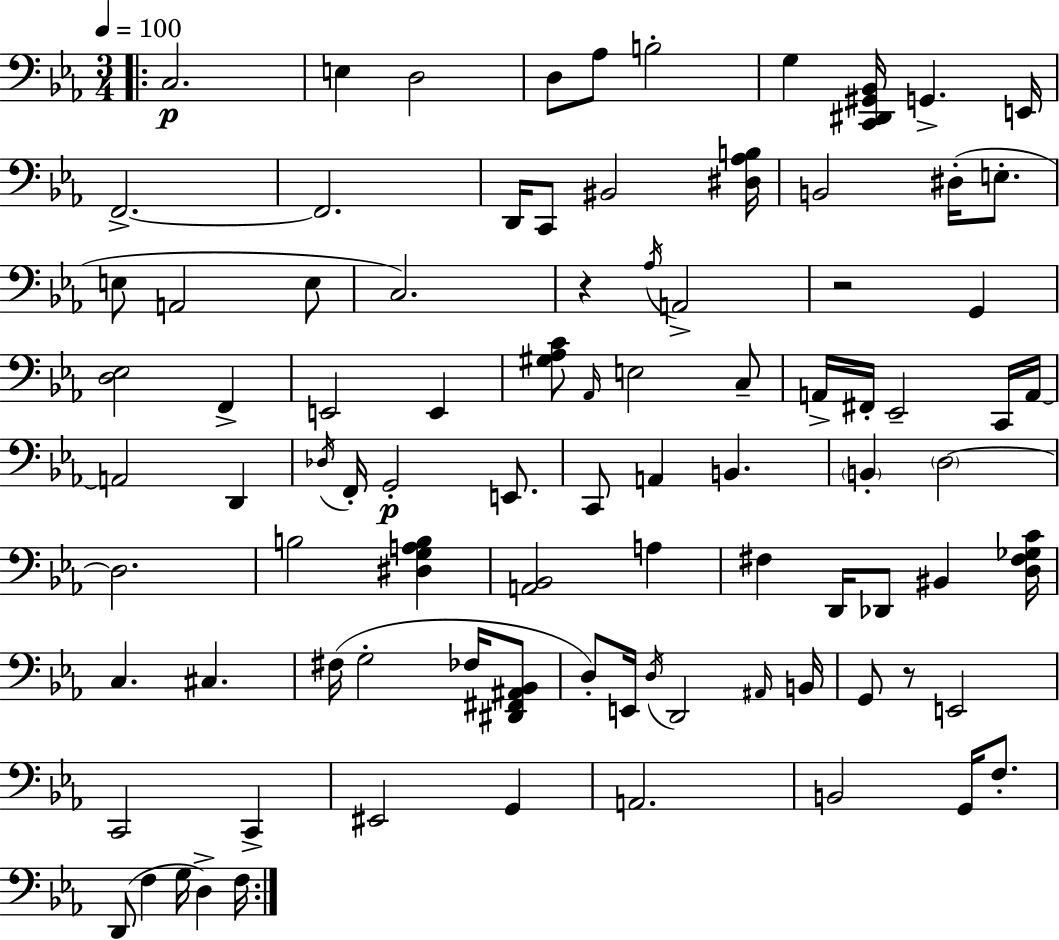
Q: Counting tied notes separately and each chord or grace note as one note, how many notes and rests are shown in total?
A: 90